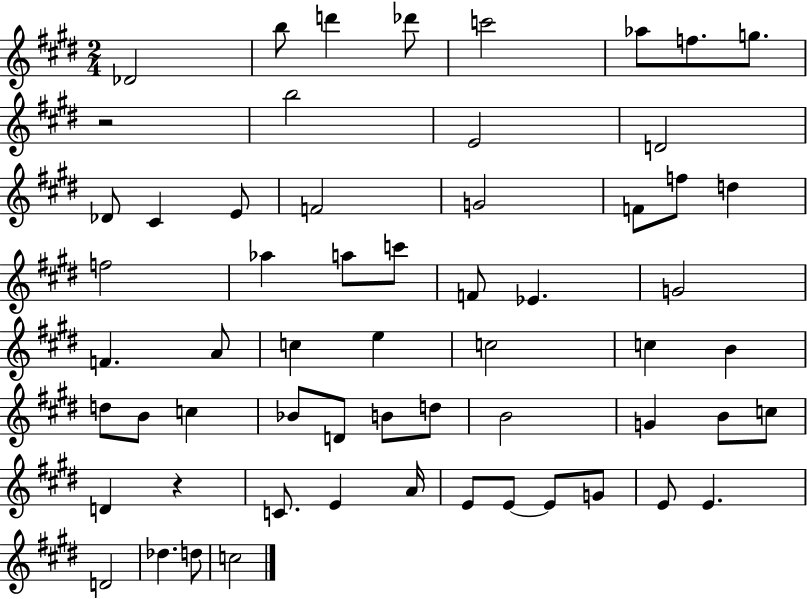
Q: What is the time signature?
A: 2/4